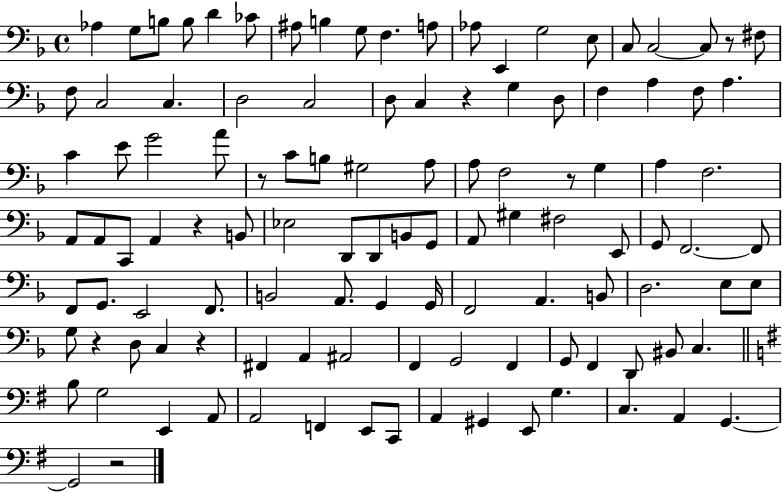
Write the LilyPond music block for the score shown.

{
  \clef bass
  \time 4/4
  \defaultTimeSignature
  \key f \major
  aes4 g8 b8 b8 d'4 ces'8 | ais8 b4 g8 f4. a8 | aes8 e,4 g2 e8 | c8 c2~ c8 r8 fis8 | \break f8 c2 c4. | d2 c2 | d8 c4 r4 g4 d8 | f4 a4 f8 a4. | \break c'4 e'8 g'2 a'8 | r8 c'8 b8 gis2 a8 | a8 f2 r8 g4 | a4 f2. | \break a,8 a,8 c,8 a,4 r4 b,8 | ees2 d,8 d,8 b,8 g,8 | a,8 gis4 fis2 e,8 | g,8 f,2.~ f,8 | \break f,8 g,8. e,2 f,8. | b,2 a,8. g,4 g,16 | f,2 a,4. b,8 | d2. e8 e8 | \break g8 r4 d8 c4 r4 | fis,4 a,4 ais,2 | f,4 g,2 f,4 | g,8 f,4 d,8 bis,8 c4. | \break \bar "||" \break \key e \minor b8 g2 e,4 a,8 | a,2 f,4 e,8 c,8 | a,4 gis,4 e,8 g4. | c4. a,4 g,4.~ | \break g,2 r2 | \bar "|."
}